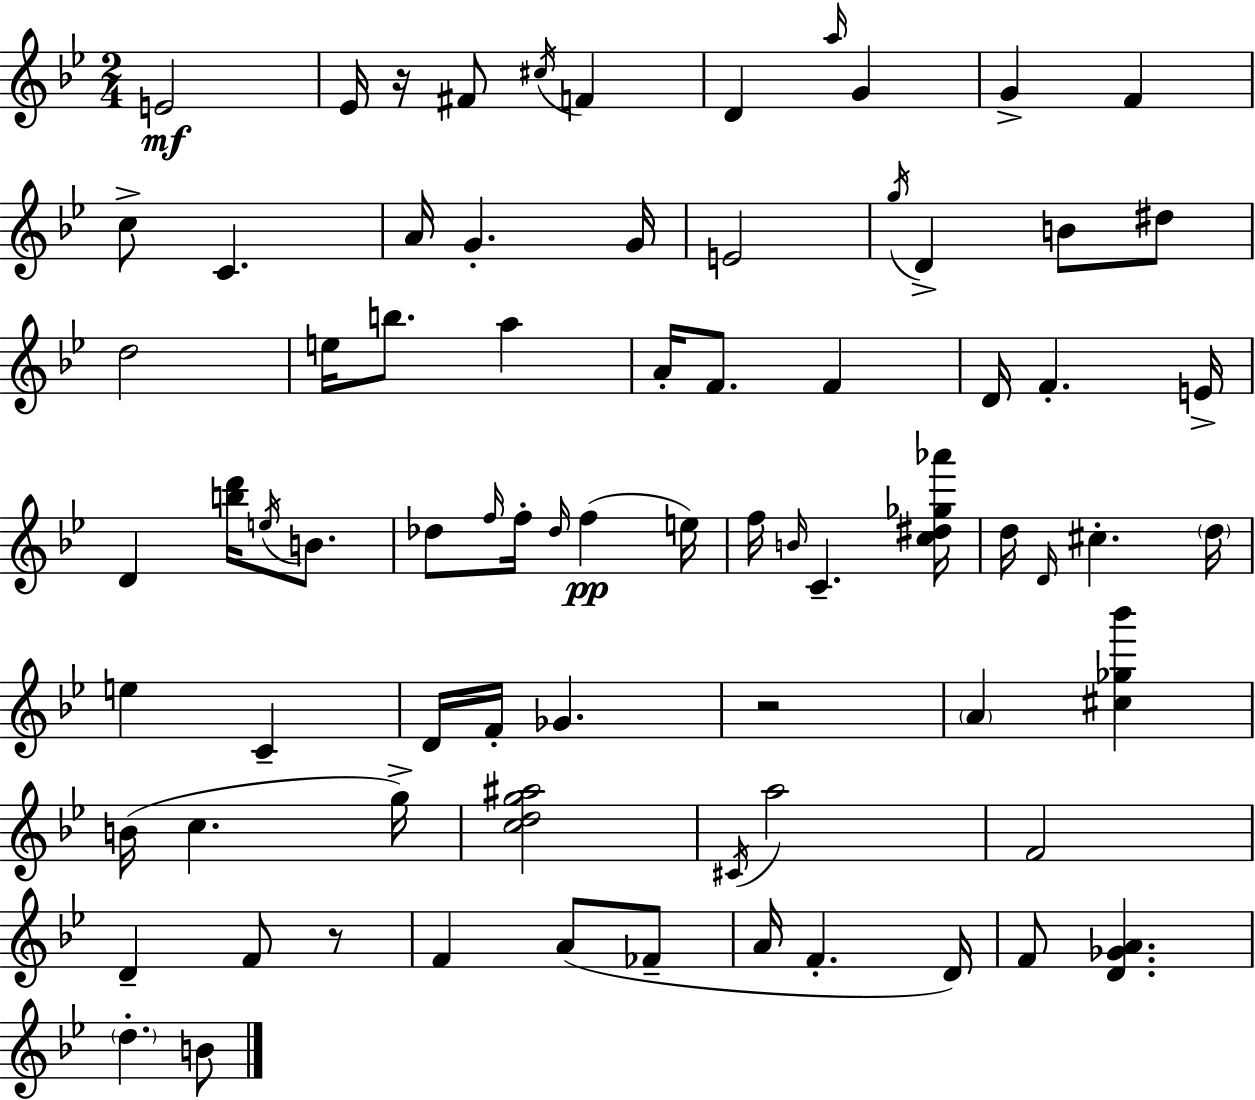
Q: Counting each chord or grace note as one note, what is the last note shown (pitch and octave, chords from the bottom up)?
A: B4